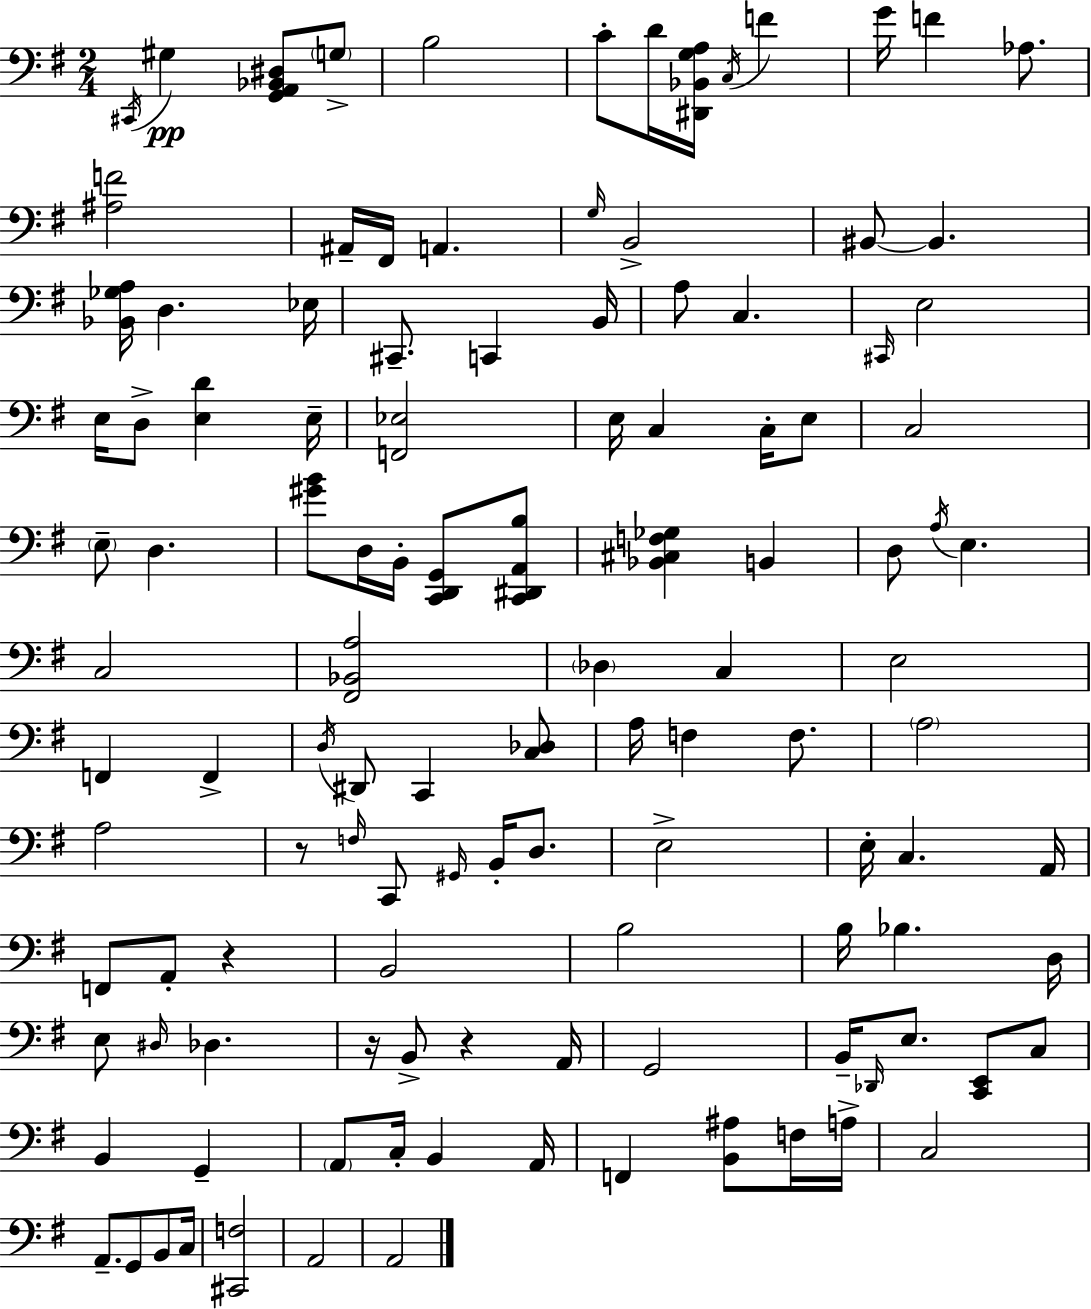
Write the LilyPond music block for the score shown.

{
  \clef bass
  \numericTimeSignature
  \time 2/4
  \key g \major
  \acciaccatura { cis,16 }\pp gis4 <g, a, bes, dis>8 \parenthesize g8-> | b2 | c'8-. d'16 <dis, bes, g a>16 \acciaccatura { c16 } f'4 | g'16 f'4 aes8. | \break <ais f'>2 | ais,16-- fis,16 a,4. | \grace { g16 } b,2-> | bis,8~ bis,4. | \break <bes, ges a>16 d4. ees16 | cis,8.-- c,4 b,16 | a8 c4. | \grace { cis,16 } e2 | \break e16 d8-> <e d'>4 e16-- | <f, ees>2 | e16 c4 c16-. e8 | c2 | \break \parenthesize e8-- d4. | <gis' b'>8 d16 b,16-. <c, d, g,>8 <c, dis, a, b>8 | <bes, cis f ges>4 b,4 | d8 \acciaccatura { a16 } e4. | \break c2 | <fis, bes, a>2 | \parenthesize des4 c4 | e2 | \break f,4 f,4-> | \acciaccatura { d16 } dis,8 c,4 <c des>8 | a16 f4 f8. | \parenthesize a2 | \break a2 | r8 \grace { f16 } c,8 \grace { gis,16 } b,16-. d8. | e2-> | e16-. c4. a,16 | \break f,8 a,8-. r4 | b,2 | b2 | b16 bes4. d16 | \break e8 \grace { dis16 } des4. | r16 b,8-> r4 a,16 | g,2 | b,16-- \grace { des,16 } e8. <c, e,>8 c8 | \break b,4 g,4-- | \parenthesize a,8 c16-. b,4 a,16 | f,4 <b, ais>8 f16 a16-> | c2 | \break a,8.-- g,8 b,8 c16 | <cis, f>2 | a,2 | a,2 | \break \bar "|."
}